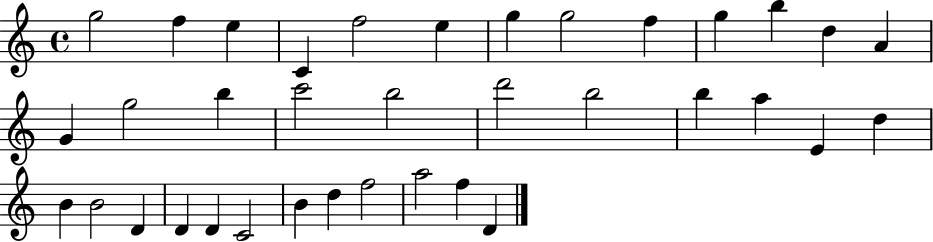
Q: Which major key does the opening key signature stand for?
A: C major